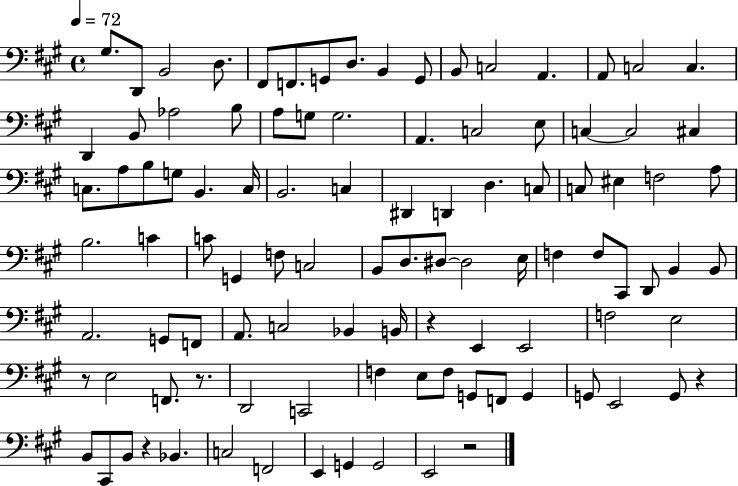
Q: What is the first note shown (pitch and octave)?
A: G#3